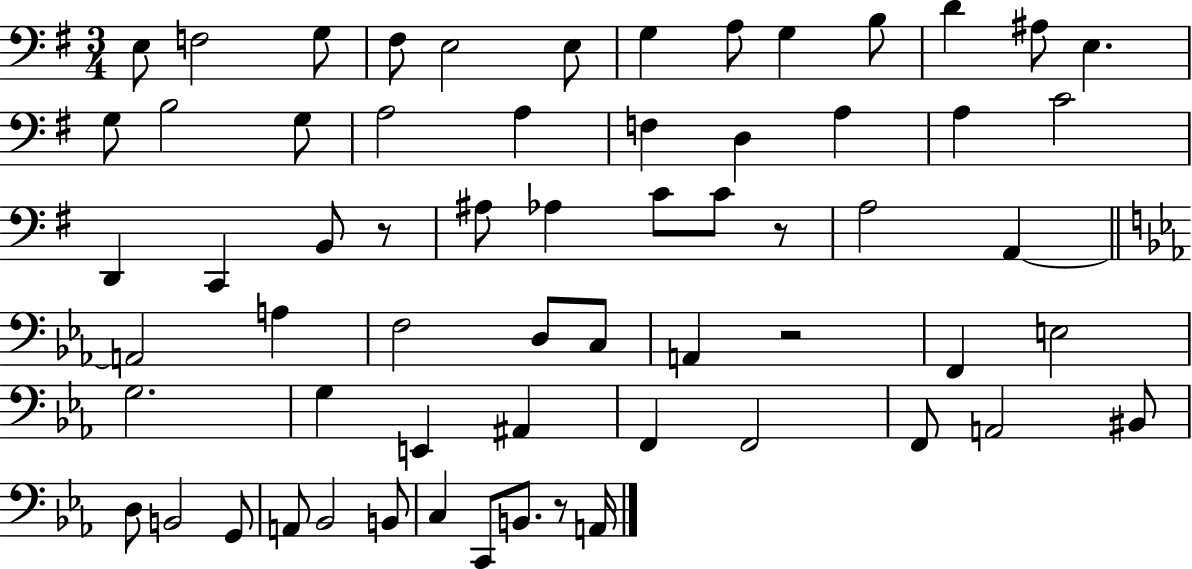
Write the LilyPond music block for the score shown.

{
  \clef bass
  \numericTimeSignature
  \time 3/4
  \key g \major
  e8 f2 g8 | fis8 e2 e8 | g4 a8 g4 b8 | d'4 ais8 e4. | \break g8 b2 g8 | a2 a4 | f4 d4 a4 | a4 c'2 | \break d,4 c,4 b,8 r8 | ais8 aes4 c'8 c'8 r8 | a2 a,4~ | \bar "||" \break \key ees \major a,2 a4 | f2 d8 c8 | a,4 r2 | f,4 e2 | \break g2. | g4 e,4 ais,4 | f,4 f,2 | f,8 a,2 bis,8 | \break d8 b,2 g,8 | a,8 bes,2 b,8 | c4 c,8 b,8. r8 a,16 | \bar "|."
}